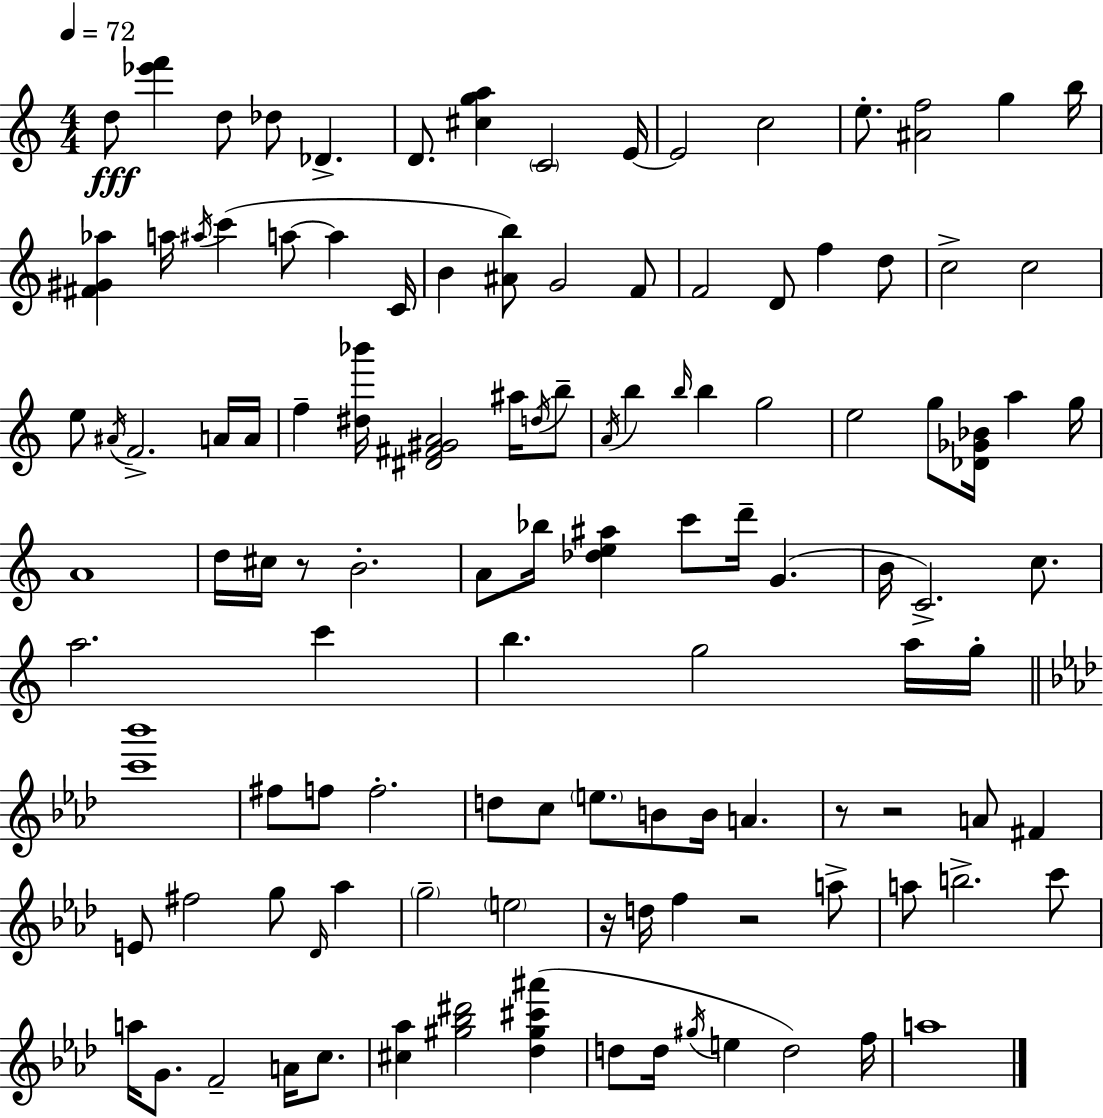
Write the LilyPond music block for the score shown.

{
  \clef treble
  \numericTimeSignature
  \time 4/4
  \key a \minor
  \tempo 4 = 72
  d''8\fff <ees''' f'''>4 d''8 des''8 des'4.-> | d'8. <cis'' g'' a''>4 \parenthesize c'2 e'16~ | e'2 c''2 | e''8.-. <ais' f''>2 g''4 b''16 | \break <fis' gis' aes''>4 a''16 \acciaccatura { ais''16 } c'''4( a''8~ a''4 c'16 | b'4 <ais' b''>8) g'2 f'8 | f'2 d'8 f''4 d''8 | c''2-> c''2 | \break e''8 \acciaccatura { ais'16 } f'2.-> a'16 a'16 | f''4-- <dis'' bes'''>16 <dis' fis' gis' a'>2 ais''16 \acciaccatura { d''16 } b''8-- | \acciaccatura { a'16 } b''4 \grace { b''16 } b''4 g''2 | e''2 g''8 <des' ges' bes'>16 a''4 g''16 | \break a'1 | d''16 cis''16 r8 b'2.-. | a'8 bes''16 <des'' e'' ais''>4 c'''8 d'''16-- g'4.( | b'16 c'2.->) c''8. | \break a''2. c'''4 | b''4. g''2 a''16 g''16-. | \bar "||" \break \key f \minor <c''' bes'''>1 | fis''8 f''8 f''2.-. | d''8 c''8 \parenthesize e''8. b'8 b'16 a'4. | r8 r2 a'8 fis'4 | \break e'8 fis''2 g''8 \grace { des'16 } aes''4 | \parenthesize g''2-- \parenthesize e''2 | r16 d''16 f''4 r2 a''8-> | a''8 b''2.-> c'''8 | \break a''16 g'8. f'2-- a'16 c''8. | <cis'' aes''>4 <gis'' bes'' dis'''>2 <des'' gis'' cis''' ais'''>4( | d''8 d''16 \acciaccatura { gis''16 } e''4 d''2) f''16 | a''1 | \break \bar "|."
}